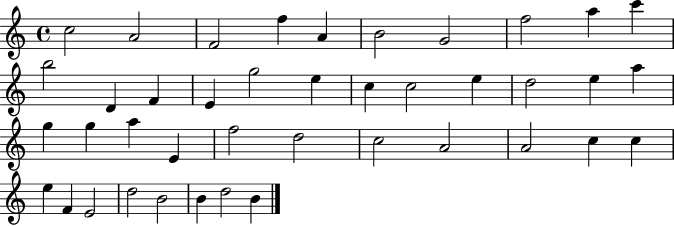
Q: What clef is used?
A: treble